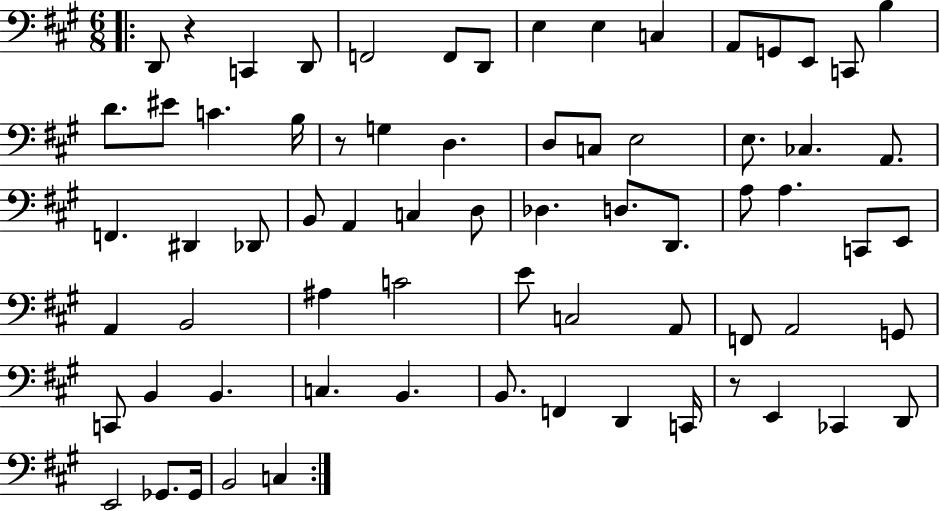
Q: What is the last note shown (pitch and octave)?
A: C3